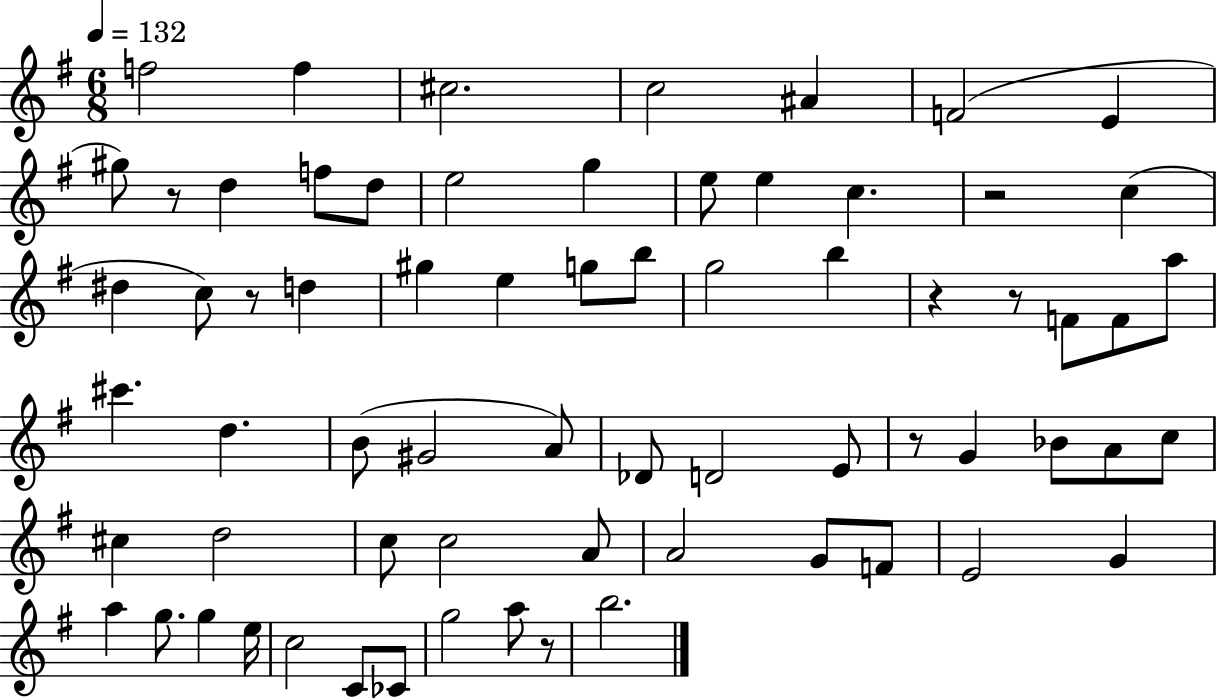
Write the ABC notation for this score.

X:1
T:
M:6/8
L:1/8
Q:1/4=132
K:G
=f4 =f2 | ^c6 | c4 ^A2 | (=F4 E2 |
^g) z d2 =f d | e4 g2 | e e2 c3 | z4 (c2 |
^d2 c) z =d2 | ^g2 e2 =g b | g4 b2 | z2 z =F =F a |
^c'3 d3 | (B ^G4 A) | _D =D4 E | z G2 _B A c |
^c2 d4 | c c4 A | A4 G =F | E4 G2 |
a2 g3/2 g2 e/2 | c4 C _C | g4 a z | b6 |]